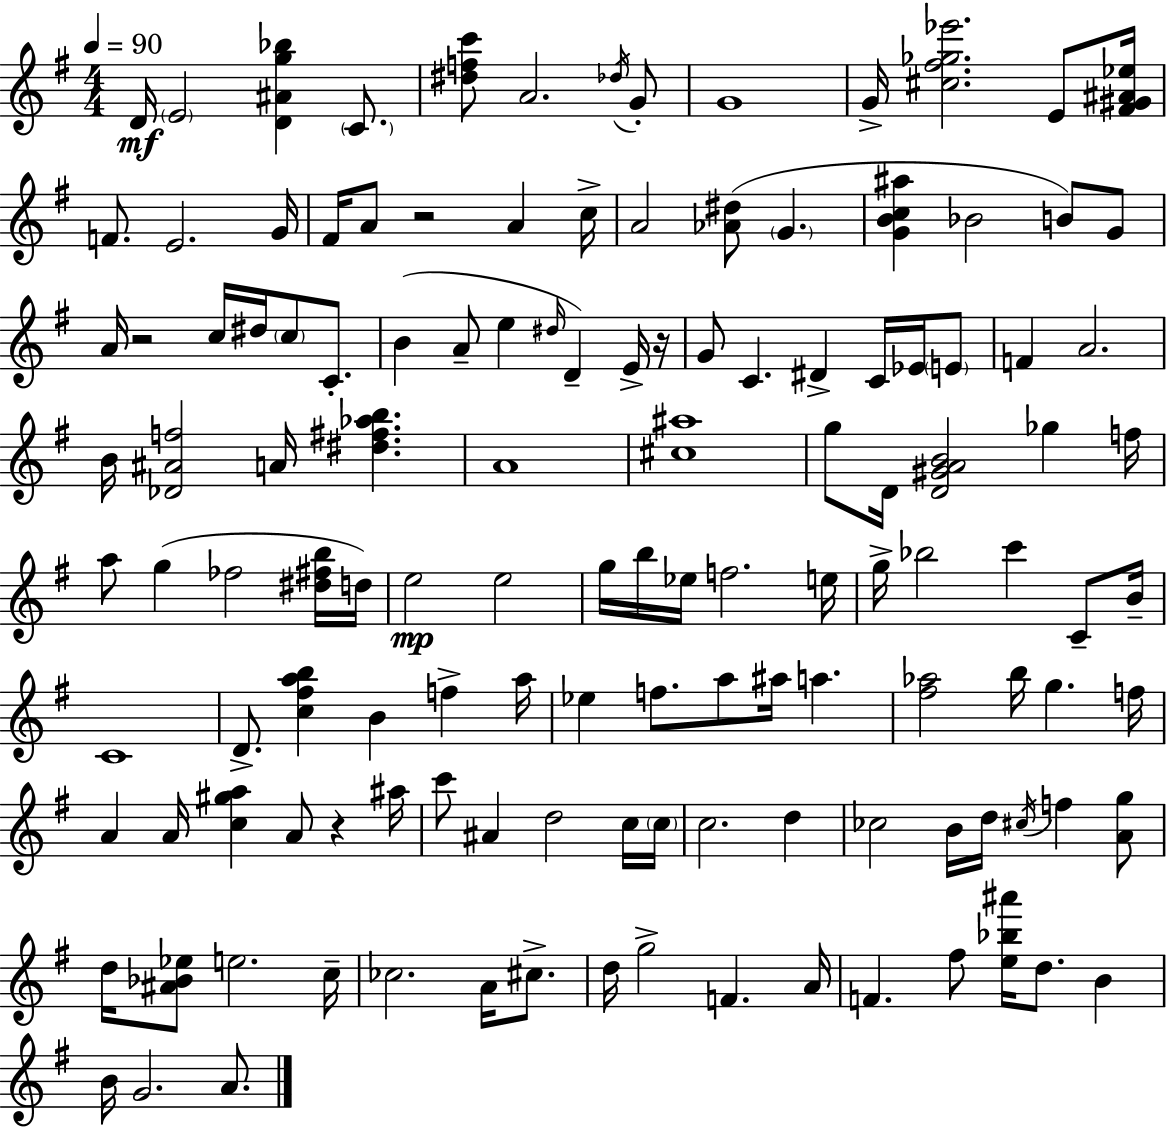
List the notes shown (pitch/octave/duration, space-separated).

D4/s E4/h [D4,A#4,G5,Bb5]/q C4/e. [D#5,F5,C6]/e A4/h. {Db5/s} G4/e G4/w G4/s [C#5,F#5,Gb5,Eb6]/h. E4/e [F#4,G#4,A#4,Eb5]/s F4/e. E4/h. G4/s F#4/s A4/e R/h A4/q C5/s A4/h [Ab4,D#5]/e G4/q. [G4,B4,C5,A#5]/q Bb4/h B4/e G4/e A4/s R/h C5/s D#5/s C5/e C4/e. B4/q A4/e E5/q {D#5/s} D4/q E4/s R/s G4/e C4/q. D#4/q C4/s Eb4/s E4/e F4/q A4/h. B4/s [Db4,A#4,F5]/h A4/s [D#5,F#5,Ab5,B5]/q. A4/w [C#5,A#5]/w G5/e D4/s [D4,G#4,A4,B4]/h Gb5/q F5/s A5/e G5/q Fb5/h [D#5,F#5,B5]/s D5/s E5/h E5/h G5/s B5/s Eb5/s F5/h. E5/s G5/s Bb5/h C6/q C4/e B4/s C4/w D4/e. [C5,F#5,A5,B5]/q B4/q F5/q A5/s Eb5/q F5/e. A5/e A#5/s A5/q. [F#5,Ab5]/h B5/s G5/q. F5/s A4/q A4/s [C5,G#5,A5]/q A4/e R/q A#5/s C6/e A#4/q D5/h C5/s C5/s C5/h. D5/q Cb5/h B4/s D5/s {C#5/s} F5/q [A4,G5]/e D5/s [A#4,Bb4,Eb5]/e E5/h. C5/s Cb5/h. A4/s C#5/e. D5/s G5/h F4/q. A4/s F4/q. F#5/e [E5,Bb5,A#6]/s D5/e. B4/q B4/s G4/h. A4/e.